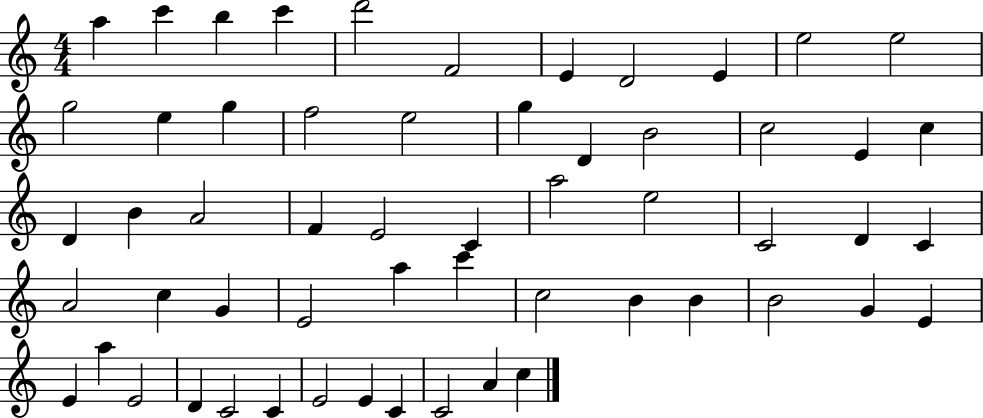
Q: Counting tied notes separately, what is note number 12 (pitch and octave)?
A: G5